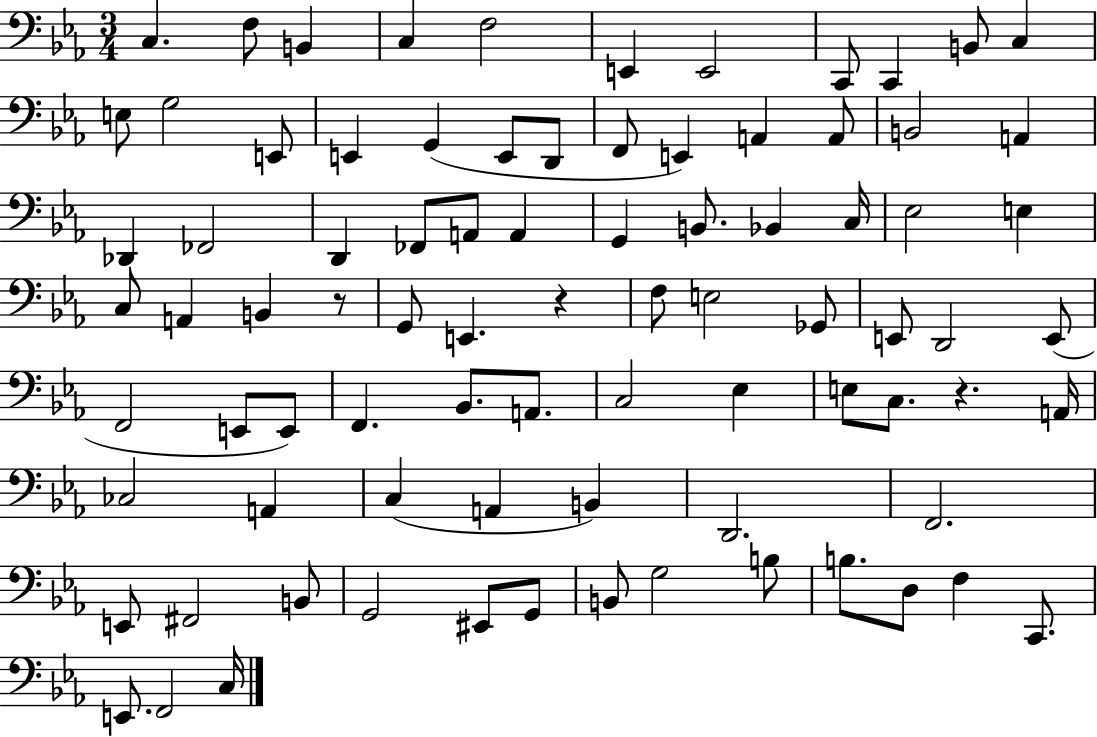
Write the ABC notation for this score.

X:1
T:
M:3/4
L:1/8
K:Eb clef=bass
C,3 F, =B,,2 | C,2 F,4 | =E,,2 =E,,4 | C,, C,,2 =B,, C,2 |
=E, G,4 =E,, | =E,,2 (G,,2 =E,, D,, | F,, =E,,2) =A,,2 =A,, | =B,,4 =A,,2 |
_D,,2 _F,,4 | D,,2 _F,, =A,, =A,,2 | G,,2 =B,,3/2 _B,,2 C,/2 | E,4 =E,2 |
C, =A,,2 =B,,2 z | G,, =E,,3 z2 | F, =E,4 _G,, | =E,, D,,4 (=E,, |
F,,4 =E,, =E,,) | F,,3 B,,3/2 =A,,3/2 | C,4 E,2 | =E, C,3/2 z3 =A,,/2 |
_C,4 =A,,2 | (C,2 =A,,2 =B,,2) | D,,6 | F,,6 |
=E,, ^F,,4 =B,, | G,,4 ^E,, G,, | =B,, G,4 =B, | =B,3/2 D, F,2 C,,3/2 |
=E,,3/2 F,,4 C,/2 |]